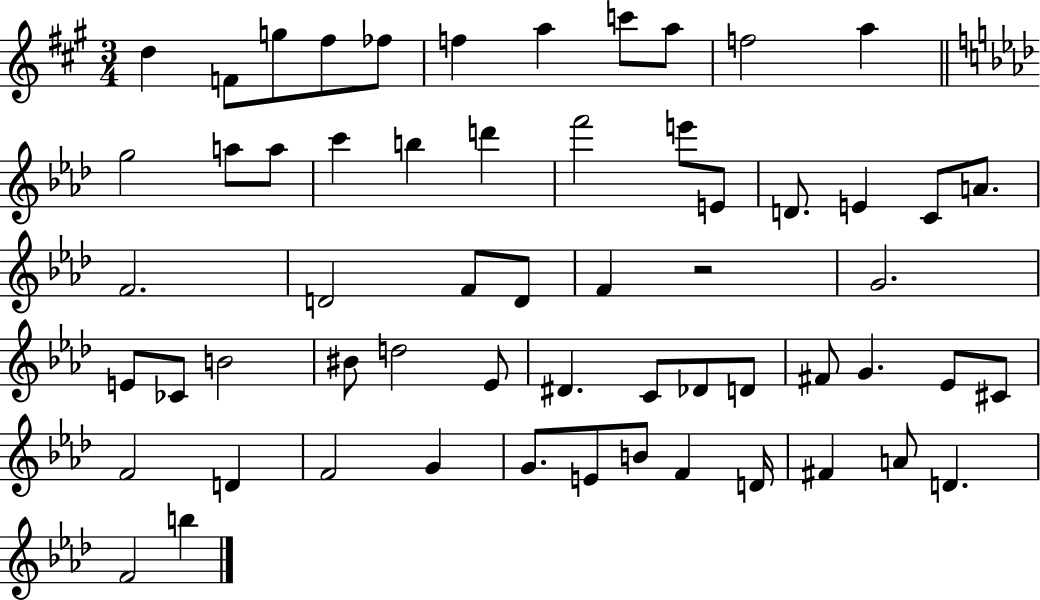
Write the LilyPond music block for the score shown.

{
  \clef treble
  \numericTimeSignature
  \time 3/4
  \key a \major
  d''4 f'8 g''8 fis''8 fes''8 | f''4 a''4 c'''8 a''8 | f''2 a''4 | \bar "||" \break \key aes \major g''2 a''8 a''8 | c'''4 b''4 d'''4 | f'''2 e'''8 e'8 | d'8. e'4 c'8 a'8. | \break f'2. | d'2 f'8 d'8 | f'4 r2 | g'2. | \break e'8 ces'8 b'2 | bis'8 d''2 ees'8 | dis'4. c'8 des'8 d'8 | fis'8 g'4. ees'8 cis'8 | \break f'2 d'4 | f'2 g'4 | g'8. e'8 b'8 f'4 d'16 | fis'4 a'8 d'4. | \break f'2 b''4 | \bar "|."
}